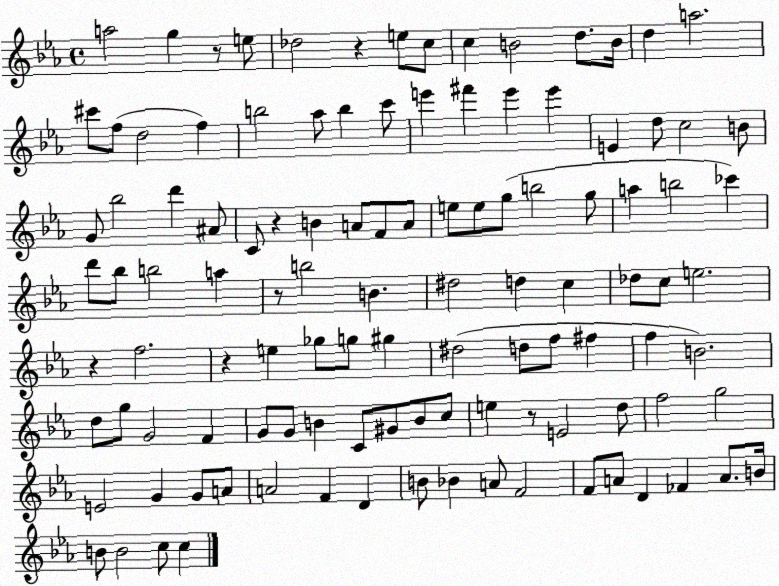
X:1
T:
M:C
L:1/8
K:Eb
=a4 g2 z =e | _d4 z2 =e c | c2 =B4 d3/2 =B/2 | d2 =a6 |
^c' (f d4 f2) | =b4 a =b2 c' | =e'2 ^f'2 =e'2 =e'2 | =E2 d c4 =B |
G b4 d'2 ^A | C z2 =B2 =A F =A | =e =e (g =b4 g | =a2 =b4 _c'2) |
d' b =b4 =a2 | z =b4 =B3 | ^d4 =d2 c2 | _d c =e6 |
z2 f6 | z2 =e2 _g =g ^g2 | (^d4 =d f ^f2 | f2 =B6) |
d g G4 F2 | G G =B2 C ^G =B c | =e2 z =E4 d | f4 g4 |
=E4 G2 G =A | =A4 F2 D2 | =B _B2 =A F4 | F =A D2 _F2 =A3/2 =B/2 |
=B =B4 c c2 |]